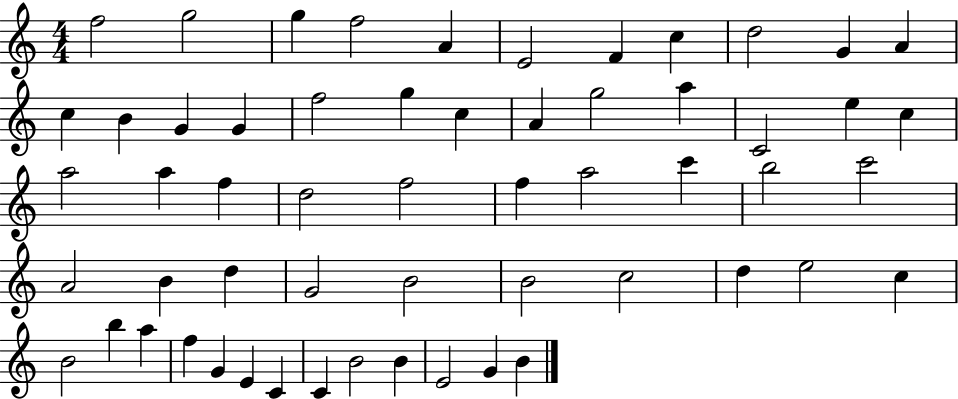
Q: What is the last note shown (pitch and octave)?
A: B4